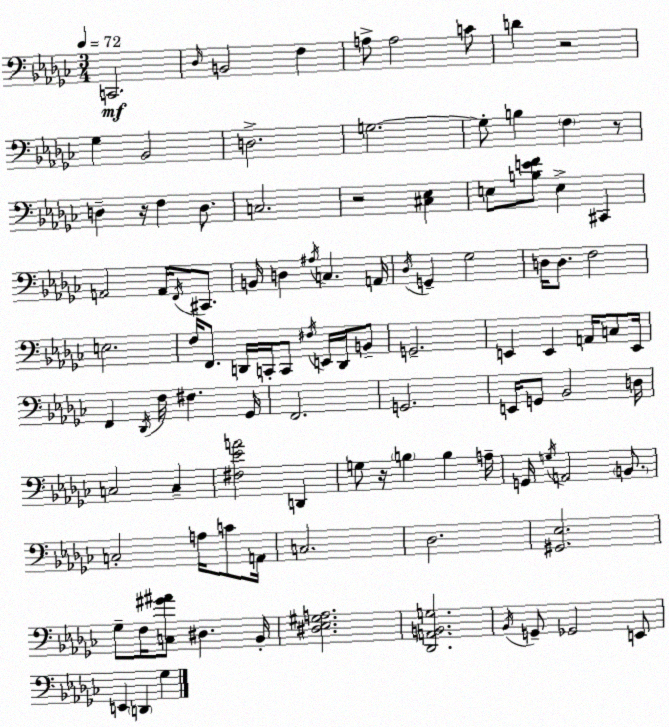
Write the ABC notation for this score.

X:1
T:
M:3/4
L:1/8
Q:1/4=72
K:Ebm clef=bass
!mf!=C,,6 | {D,/2} =B,,4 F,2 | !accent!=A, =A,4 =C | =D2 z4 |
G,2 B,,4 | !accent!=D,6 | =G,6- | .=G, =B,2 F,2 z |
!tenuto!=D,2 z/2 F,2 =D,3/2 | =C,6 | z4 [^C,E,]2 | =E, [=B,=EF] !accent!=E,2 ^C,,2 |
=A,,4 =A,,/2 {/F,,/2} ^C,,3/2 | =B,,/2 =D,2 {/^A,/2} =C,3 =A,,/2 | {/D,/2} !tenuto!=G,,2 _G,4 | =D,/2 =D,3/2 F,4 |
=E,6 | F,/2 F,,3/2 =D,,/2 .=C,,/2 =C,, {/^F,/2} =E,,/2 =D,,/2 !tenuto!=B,, | !tenuto!=G,,6 | =E,,2 =E,,2 =A,,/2 =C, =E,,/2 |
F,,2 {/D,,/2} F,/2 ^F,3 G,,/2 | F,,6 | =G,,6 | =E,,/2 =G,, B,,4 =D,/2 |
=C,4 !tenuto!=C,2 | [^F,E=A]4 =D,,2 | =G, z/2 =B,2 =B,2 !tenuto!=A,/2 | =G,,/2 {/=G,/2} =A,,4 =B,,3/2 |
.=C,4 =A,/2 =C =A,,/2 | =C,6 | D,6 | [^G,,E,]6 |
!tenuto!G, F,/2 [=C,^G^A] ^D,3 .B,,/2 | [^D,E,^G,=A,]6 | [D,,=A,,=B,,=G,]6 | {/B,,/2} !tenuto!=G,, _G,,4 =E,, |
=E,,2 =D,,2 G,2 |]